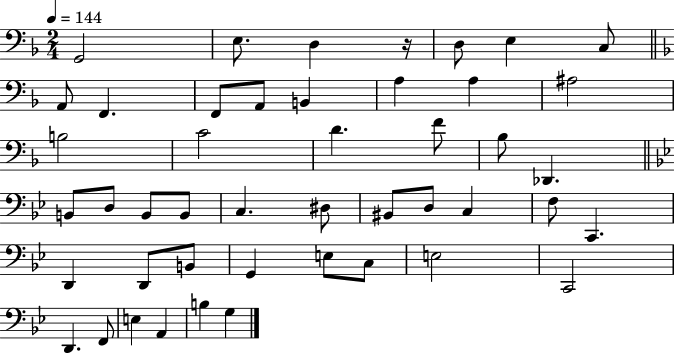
X:1
T:
M:2/4
L:1/8
Q:1/4=144
K:F clef=bass
G,,4 | E,3/2 D,2 z/2 | D, E,2 C, ||
K:F clef=bass
A,, F,,3 | F,, A,, =B,,2 | A,2 A,2 | ^A,4 |
=B,4 | C4 | D3 F | B, _D,,3 ||
K:Bb clef=bass
=B,, D, =B,, =B,, | C,3 ^D, | ^B,, D, C,2 | F, C,,3 |
D,,2 D,, =B,, | G,,2 =E, C, | =E,4 | C,,4 |
D,,3 F,, | =E,2 A,,2 | =B,2 G,2 |]